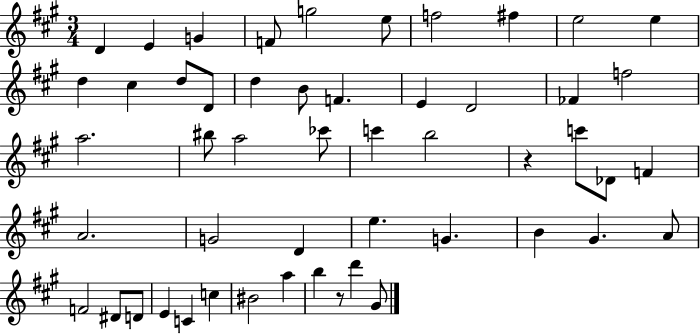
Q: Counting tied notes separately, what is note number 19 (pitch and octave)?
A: D4